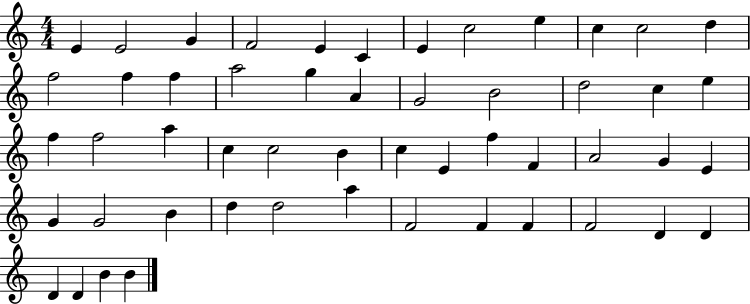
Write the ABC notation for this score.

X:1
T:
M:4/4
L:1/8
K:C
E2 E4 G2 | F4 E2 C2 | E2 c4 e2 | c2 c4 d2 |
f4 f2 f2 | a4 g2 A2 | G4 B4 | d4 c2 e2 |
f2 f4 a2 | c2 c4 B2 | c2 E2 f2 F2 | A4 G2 E2 |
G2 G4 B2 | d2 d4 a2 | F4 F2 F2 | F4 D2 D2 |
D2 D2 B2 B2 |]